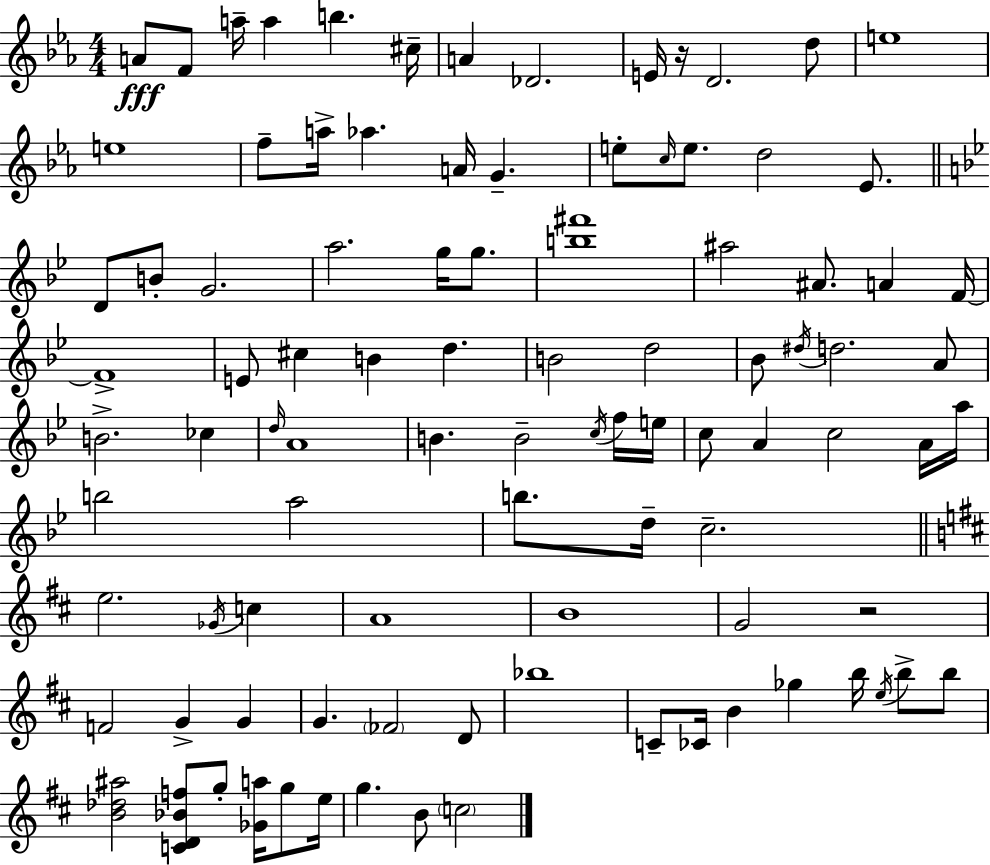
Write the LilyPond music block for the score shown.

{
  \clef treble
  \numericTimeSignature
  \time 4/4
  \key c \minor
  a'8\fff f'8 a''16-- a''4 b''4. cis''16-- | a'4 des'2. | e'16 r16 d'2. d''8 | e''1 | \break e''1 | f''8-- a''16-> aes''4. a'16 g'4.-- | e''8-. \grace { c''16 } e''8. d''2 ees'8. | \bar "||" \break \key bes \major d'8 b'8-. g'2. | a''2. g''16 g''8. | <b'' fis'''>1 | ais''2 ais'8. a'4 f'16~ | \break f'1-> | e'8 cis''4 b'4 d''4. | b'2 d''2 | bes'8 \acciaccatura { dis''16 } d''2. a'8 | \break b'2.-> ces''4 | \grace { d''16 } a'1 | b'4. b'2-- \acciaccatura { c''16 } f''16 e''16 | c''8 a'4 c''2 a'16 a''16 | \break b''2 a''2 | b''8. d''16-- c''2.-- | \bar "||" \break \key b \minor e''2. \acciaccatura { ges'16 } c''4 | a'1 | b'1 | g'2 r2 | \break f'2 g'4-> g'4 | g'4. \parenthesize fes'2 d'8 | bes''1 | c'8-- ces'16 b'4 ges''4 b''16 \acciaccatura { e''16 } b''8-> b''8 | \break <b' des'' ais''>2 <c' d' bes' f''>8 g''8-. <ges' a''>16 g''8 e''16 | g''4. b'8 \parenthesize c''2 | \bar "|."
}